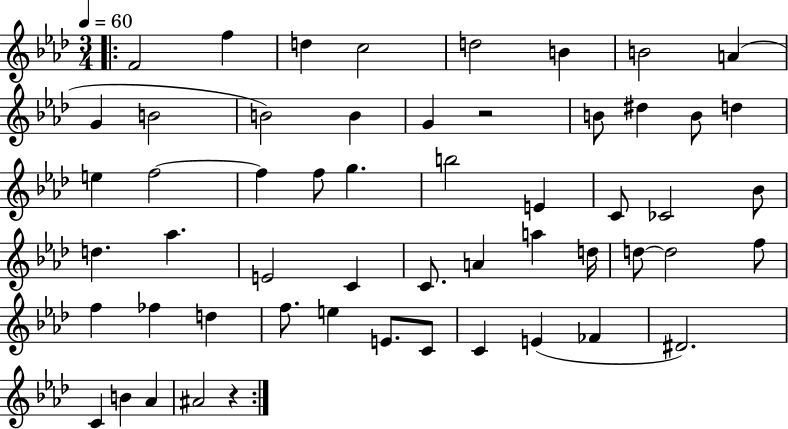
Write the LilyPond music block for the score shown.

{
  \clef treble
  \numericTimeSignature
  \time 3/4
  \key aes \major
  \tempo 4 = 60
  \repeat volta 2 { \bar ".|:" f'2 f''4 | d''4 c''2 | d''2 b'4 | b'2 a'4( | \break g'4 b'2 | b'2) b'4 | g'4 r2 | b'8 dis''4 b'8 d''4 | \break e''4 f''2~ | f''4 f''8 g''4. | b''2 e'4 | c'8 ces'2 bes'8 | \break d''4. aes''4. | e'2 c'4 | c'8. a'4 a''4 d''16 | d''8~ d''2 f''8 | \break f''4 fes''4 d''4 | f''8. e''4 e'8. c'8 | c'4 e'4( fes'4 | dis'2.) | \break c'4 b'4 aes'4 | ais'2 r4 | }
}